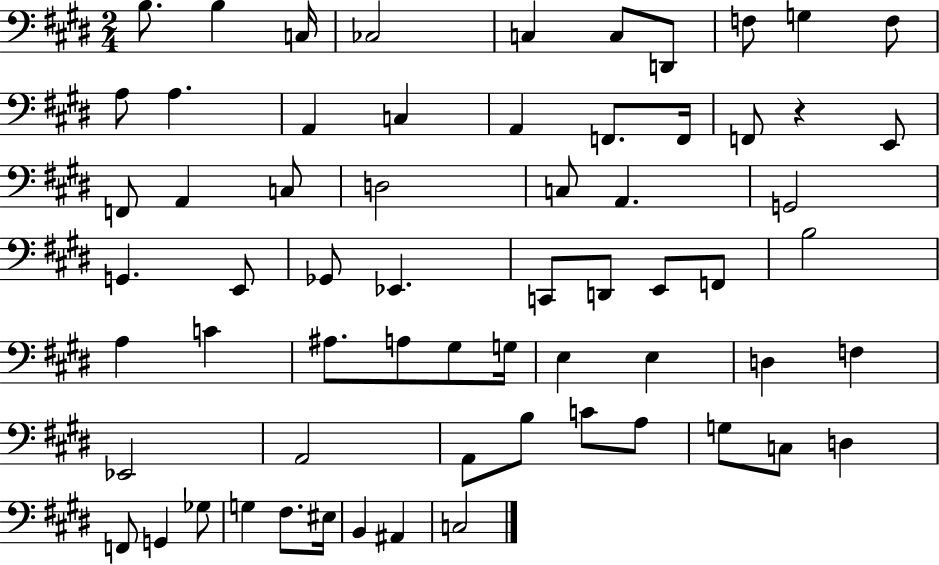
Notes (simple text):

B3/e. B3/q C3/s Cb3/h C3/q C3/e D2/e F3/e G3/q F3/e A3/e A3/q. A2/q C3/q A2/q F2/e. F2/s F2/e R/q E2/e F2/e A2/q C3/e D3/h C3/e A2/q. G2/h G2/q. E2/e Gb2/e Eb2/q. C2/e D2/e E2/e F2/e B3/h A3/q C4/q A#3/e. A3/e G#3/e G3/s E3/q E3/q D3/q F3/q Eb2/h A2/h A2/e B3/e C4/e A3/e G3/e C3/e D3/q F2/e G2/q Gb3/e G3/q F#3/e. E#3/s B2/q A#2/q C3/h